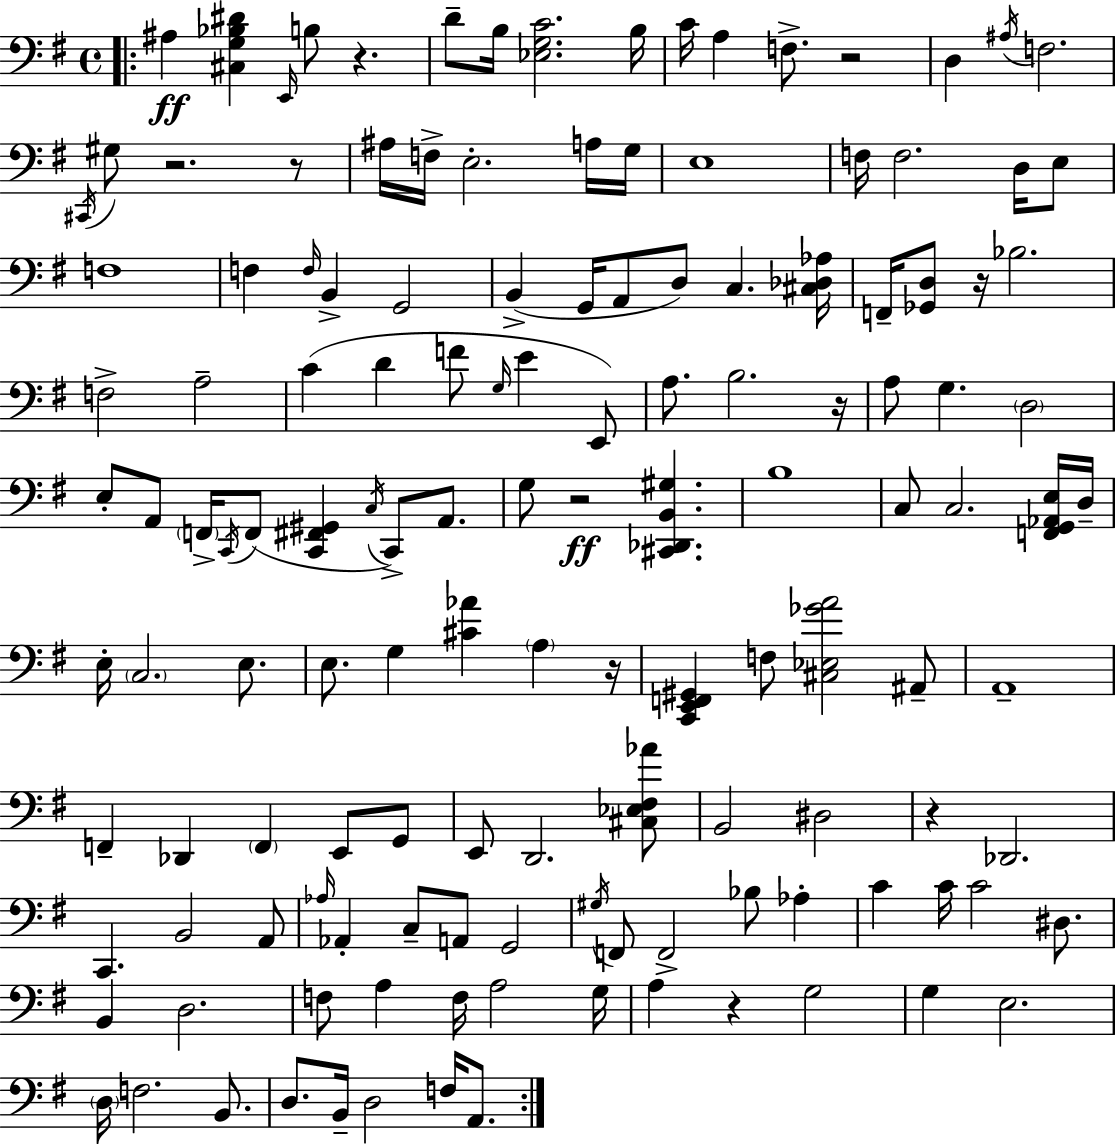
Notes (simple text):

A#3/q [C#3,G3,Bb3,D#4]/q {E2/s} B3/e R/q. D4/e B3/s [Eb3,G3,C4]/h. B3/s C4/s A3/q F3/e. R/h D3/q {A#3/s} F3/h. {C#2/s} G#3/e R/h. R/e A#3/s F3/s E3/h. A3/s G3/s E3/w F3/s F3/h. D3/s E3/e F3/w F3/q {F3/s} B2/q G2/h B2/q G2/s A2/e D3/e C3/q. [C#3,Db3,Ab3]/s F2/s [Gb2,D3]/e R/s Bb3/h. F3/h A3/h C4/q D4/q F4/e {G3/s} E4/q E2/e A3/e. B3/h. R/s A3/e G3/q. D3/h E3/e A2/e F2/s {C2/s} F2/e [C2,F#2,G#2]/q {C3/s} C2/e A2/e. G3/e R/h [C#2,Db2,B2,G#3]/q. B3/w C3/e C3/h. [F2,G2,Ab2,E3]/s D3/s E3/s C3/h. E3/e. E3/e. G3/q [C#4,Ab4]/q A3/q R/s [C2,E2,F2,G#2]/q F3/e [C#3,Eb3,Gb4,A4]/h A#2/e A2/w F2/q Db2/q F2/q E2/e G2/e E2/e D2/h. [C#3,Eb3,F#3,Ab4]/e B2/h D#3/h R/q Db2/h. C2/q. B2/h A2/e {Ab3/s} Ab2/q C3/e A2/e G2/h {G#3/s} F2/e F2/h Bb3/e Ab3/q C4/q C4/s C4/h D#3/e. B2/q D3/h. F3/e A3/q F3/s A3/h G3/s A3/q R/q G3/h G3/q E3/h. D3/s F3/h. B2/e. D3/e. B2/s D3/h F3/s A2/e.